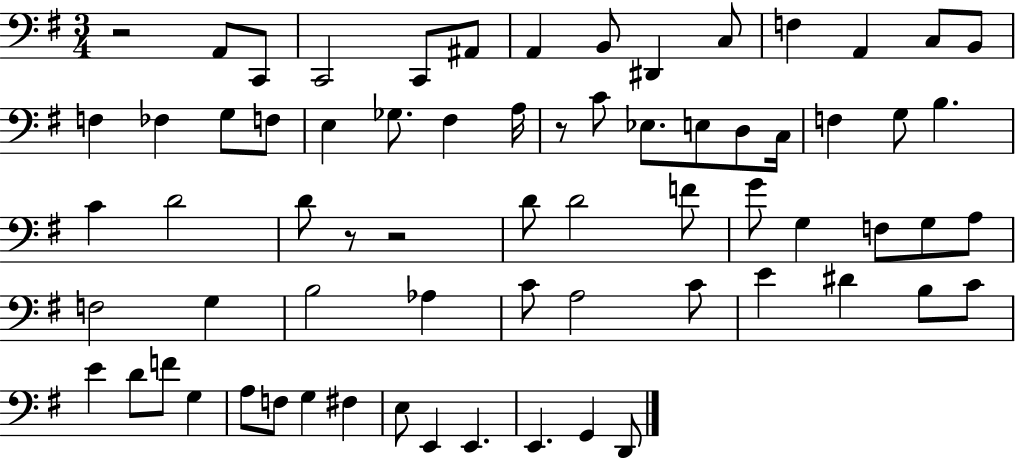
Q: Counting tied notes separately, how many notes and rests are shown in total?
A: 69